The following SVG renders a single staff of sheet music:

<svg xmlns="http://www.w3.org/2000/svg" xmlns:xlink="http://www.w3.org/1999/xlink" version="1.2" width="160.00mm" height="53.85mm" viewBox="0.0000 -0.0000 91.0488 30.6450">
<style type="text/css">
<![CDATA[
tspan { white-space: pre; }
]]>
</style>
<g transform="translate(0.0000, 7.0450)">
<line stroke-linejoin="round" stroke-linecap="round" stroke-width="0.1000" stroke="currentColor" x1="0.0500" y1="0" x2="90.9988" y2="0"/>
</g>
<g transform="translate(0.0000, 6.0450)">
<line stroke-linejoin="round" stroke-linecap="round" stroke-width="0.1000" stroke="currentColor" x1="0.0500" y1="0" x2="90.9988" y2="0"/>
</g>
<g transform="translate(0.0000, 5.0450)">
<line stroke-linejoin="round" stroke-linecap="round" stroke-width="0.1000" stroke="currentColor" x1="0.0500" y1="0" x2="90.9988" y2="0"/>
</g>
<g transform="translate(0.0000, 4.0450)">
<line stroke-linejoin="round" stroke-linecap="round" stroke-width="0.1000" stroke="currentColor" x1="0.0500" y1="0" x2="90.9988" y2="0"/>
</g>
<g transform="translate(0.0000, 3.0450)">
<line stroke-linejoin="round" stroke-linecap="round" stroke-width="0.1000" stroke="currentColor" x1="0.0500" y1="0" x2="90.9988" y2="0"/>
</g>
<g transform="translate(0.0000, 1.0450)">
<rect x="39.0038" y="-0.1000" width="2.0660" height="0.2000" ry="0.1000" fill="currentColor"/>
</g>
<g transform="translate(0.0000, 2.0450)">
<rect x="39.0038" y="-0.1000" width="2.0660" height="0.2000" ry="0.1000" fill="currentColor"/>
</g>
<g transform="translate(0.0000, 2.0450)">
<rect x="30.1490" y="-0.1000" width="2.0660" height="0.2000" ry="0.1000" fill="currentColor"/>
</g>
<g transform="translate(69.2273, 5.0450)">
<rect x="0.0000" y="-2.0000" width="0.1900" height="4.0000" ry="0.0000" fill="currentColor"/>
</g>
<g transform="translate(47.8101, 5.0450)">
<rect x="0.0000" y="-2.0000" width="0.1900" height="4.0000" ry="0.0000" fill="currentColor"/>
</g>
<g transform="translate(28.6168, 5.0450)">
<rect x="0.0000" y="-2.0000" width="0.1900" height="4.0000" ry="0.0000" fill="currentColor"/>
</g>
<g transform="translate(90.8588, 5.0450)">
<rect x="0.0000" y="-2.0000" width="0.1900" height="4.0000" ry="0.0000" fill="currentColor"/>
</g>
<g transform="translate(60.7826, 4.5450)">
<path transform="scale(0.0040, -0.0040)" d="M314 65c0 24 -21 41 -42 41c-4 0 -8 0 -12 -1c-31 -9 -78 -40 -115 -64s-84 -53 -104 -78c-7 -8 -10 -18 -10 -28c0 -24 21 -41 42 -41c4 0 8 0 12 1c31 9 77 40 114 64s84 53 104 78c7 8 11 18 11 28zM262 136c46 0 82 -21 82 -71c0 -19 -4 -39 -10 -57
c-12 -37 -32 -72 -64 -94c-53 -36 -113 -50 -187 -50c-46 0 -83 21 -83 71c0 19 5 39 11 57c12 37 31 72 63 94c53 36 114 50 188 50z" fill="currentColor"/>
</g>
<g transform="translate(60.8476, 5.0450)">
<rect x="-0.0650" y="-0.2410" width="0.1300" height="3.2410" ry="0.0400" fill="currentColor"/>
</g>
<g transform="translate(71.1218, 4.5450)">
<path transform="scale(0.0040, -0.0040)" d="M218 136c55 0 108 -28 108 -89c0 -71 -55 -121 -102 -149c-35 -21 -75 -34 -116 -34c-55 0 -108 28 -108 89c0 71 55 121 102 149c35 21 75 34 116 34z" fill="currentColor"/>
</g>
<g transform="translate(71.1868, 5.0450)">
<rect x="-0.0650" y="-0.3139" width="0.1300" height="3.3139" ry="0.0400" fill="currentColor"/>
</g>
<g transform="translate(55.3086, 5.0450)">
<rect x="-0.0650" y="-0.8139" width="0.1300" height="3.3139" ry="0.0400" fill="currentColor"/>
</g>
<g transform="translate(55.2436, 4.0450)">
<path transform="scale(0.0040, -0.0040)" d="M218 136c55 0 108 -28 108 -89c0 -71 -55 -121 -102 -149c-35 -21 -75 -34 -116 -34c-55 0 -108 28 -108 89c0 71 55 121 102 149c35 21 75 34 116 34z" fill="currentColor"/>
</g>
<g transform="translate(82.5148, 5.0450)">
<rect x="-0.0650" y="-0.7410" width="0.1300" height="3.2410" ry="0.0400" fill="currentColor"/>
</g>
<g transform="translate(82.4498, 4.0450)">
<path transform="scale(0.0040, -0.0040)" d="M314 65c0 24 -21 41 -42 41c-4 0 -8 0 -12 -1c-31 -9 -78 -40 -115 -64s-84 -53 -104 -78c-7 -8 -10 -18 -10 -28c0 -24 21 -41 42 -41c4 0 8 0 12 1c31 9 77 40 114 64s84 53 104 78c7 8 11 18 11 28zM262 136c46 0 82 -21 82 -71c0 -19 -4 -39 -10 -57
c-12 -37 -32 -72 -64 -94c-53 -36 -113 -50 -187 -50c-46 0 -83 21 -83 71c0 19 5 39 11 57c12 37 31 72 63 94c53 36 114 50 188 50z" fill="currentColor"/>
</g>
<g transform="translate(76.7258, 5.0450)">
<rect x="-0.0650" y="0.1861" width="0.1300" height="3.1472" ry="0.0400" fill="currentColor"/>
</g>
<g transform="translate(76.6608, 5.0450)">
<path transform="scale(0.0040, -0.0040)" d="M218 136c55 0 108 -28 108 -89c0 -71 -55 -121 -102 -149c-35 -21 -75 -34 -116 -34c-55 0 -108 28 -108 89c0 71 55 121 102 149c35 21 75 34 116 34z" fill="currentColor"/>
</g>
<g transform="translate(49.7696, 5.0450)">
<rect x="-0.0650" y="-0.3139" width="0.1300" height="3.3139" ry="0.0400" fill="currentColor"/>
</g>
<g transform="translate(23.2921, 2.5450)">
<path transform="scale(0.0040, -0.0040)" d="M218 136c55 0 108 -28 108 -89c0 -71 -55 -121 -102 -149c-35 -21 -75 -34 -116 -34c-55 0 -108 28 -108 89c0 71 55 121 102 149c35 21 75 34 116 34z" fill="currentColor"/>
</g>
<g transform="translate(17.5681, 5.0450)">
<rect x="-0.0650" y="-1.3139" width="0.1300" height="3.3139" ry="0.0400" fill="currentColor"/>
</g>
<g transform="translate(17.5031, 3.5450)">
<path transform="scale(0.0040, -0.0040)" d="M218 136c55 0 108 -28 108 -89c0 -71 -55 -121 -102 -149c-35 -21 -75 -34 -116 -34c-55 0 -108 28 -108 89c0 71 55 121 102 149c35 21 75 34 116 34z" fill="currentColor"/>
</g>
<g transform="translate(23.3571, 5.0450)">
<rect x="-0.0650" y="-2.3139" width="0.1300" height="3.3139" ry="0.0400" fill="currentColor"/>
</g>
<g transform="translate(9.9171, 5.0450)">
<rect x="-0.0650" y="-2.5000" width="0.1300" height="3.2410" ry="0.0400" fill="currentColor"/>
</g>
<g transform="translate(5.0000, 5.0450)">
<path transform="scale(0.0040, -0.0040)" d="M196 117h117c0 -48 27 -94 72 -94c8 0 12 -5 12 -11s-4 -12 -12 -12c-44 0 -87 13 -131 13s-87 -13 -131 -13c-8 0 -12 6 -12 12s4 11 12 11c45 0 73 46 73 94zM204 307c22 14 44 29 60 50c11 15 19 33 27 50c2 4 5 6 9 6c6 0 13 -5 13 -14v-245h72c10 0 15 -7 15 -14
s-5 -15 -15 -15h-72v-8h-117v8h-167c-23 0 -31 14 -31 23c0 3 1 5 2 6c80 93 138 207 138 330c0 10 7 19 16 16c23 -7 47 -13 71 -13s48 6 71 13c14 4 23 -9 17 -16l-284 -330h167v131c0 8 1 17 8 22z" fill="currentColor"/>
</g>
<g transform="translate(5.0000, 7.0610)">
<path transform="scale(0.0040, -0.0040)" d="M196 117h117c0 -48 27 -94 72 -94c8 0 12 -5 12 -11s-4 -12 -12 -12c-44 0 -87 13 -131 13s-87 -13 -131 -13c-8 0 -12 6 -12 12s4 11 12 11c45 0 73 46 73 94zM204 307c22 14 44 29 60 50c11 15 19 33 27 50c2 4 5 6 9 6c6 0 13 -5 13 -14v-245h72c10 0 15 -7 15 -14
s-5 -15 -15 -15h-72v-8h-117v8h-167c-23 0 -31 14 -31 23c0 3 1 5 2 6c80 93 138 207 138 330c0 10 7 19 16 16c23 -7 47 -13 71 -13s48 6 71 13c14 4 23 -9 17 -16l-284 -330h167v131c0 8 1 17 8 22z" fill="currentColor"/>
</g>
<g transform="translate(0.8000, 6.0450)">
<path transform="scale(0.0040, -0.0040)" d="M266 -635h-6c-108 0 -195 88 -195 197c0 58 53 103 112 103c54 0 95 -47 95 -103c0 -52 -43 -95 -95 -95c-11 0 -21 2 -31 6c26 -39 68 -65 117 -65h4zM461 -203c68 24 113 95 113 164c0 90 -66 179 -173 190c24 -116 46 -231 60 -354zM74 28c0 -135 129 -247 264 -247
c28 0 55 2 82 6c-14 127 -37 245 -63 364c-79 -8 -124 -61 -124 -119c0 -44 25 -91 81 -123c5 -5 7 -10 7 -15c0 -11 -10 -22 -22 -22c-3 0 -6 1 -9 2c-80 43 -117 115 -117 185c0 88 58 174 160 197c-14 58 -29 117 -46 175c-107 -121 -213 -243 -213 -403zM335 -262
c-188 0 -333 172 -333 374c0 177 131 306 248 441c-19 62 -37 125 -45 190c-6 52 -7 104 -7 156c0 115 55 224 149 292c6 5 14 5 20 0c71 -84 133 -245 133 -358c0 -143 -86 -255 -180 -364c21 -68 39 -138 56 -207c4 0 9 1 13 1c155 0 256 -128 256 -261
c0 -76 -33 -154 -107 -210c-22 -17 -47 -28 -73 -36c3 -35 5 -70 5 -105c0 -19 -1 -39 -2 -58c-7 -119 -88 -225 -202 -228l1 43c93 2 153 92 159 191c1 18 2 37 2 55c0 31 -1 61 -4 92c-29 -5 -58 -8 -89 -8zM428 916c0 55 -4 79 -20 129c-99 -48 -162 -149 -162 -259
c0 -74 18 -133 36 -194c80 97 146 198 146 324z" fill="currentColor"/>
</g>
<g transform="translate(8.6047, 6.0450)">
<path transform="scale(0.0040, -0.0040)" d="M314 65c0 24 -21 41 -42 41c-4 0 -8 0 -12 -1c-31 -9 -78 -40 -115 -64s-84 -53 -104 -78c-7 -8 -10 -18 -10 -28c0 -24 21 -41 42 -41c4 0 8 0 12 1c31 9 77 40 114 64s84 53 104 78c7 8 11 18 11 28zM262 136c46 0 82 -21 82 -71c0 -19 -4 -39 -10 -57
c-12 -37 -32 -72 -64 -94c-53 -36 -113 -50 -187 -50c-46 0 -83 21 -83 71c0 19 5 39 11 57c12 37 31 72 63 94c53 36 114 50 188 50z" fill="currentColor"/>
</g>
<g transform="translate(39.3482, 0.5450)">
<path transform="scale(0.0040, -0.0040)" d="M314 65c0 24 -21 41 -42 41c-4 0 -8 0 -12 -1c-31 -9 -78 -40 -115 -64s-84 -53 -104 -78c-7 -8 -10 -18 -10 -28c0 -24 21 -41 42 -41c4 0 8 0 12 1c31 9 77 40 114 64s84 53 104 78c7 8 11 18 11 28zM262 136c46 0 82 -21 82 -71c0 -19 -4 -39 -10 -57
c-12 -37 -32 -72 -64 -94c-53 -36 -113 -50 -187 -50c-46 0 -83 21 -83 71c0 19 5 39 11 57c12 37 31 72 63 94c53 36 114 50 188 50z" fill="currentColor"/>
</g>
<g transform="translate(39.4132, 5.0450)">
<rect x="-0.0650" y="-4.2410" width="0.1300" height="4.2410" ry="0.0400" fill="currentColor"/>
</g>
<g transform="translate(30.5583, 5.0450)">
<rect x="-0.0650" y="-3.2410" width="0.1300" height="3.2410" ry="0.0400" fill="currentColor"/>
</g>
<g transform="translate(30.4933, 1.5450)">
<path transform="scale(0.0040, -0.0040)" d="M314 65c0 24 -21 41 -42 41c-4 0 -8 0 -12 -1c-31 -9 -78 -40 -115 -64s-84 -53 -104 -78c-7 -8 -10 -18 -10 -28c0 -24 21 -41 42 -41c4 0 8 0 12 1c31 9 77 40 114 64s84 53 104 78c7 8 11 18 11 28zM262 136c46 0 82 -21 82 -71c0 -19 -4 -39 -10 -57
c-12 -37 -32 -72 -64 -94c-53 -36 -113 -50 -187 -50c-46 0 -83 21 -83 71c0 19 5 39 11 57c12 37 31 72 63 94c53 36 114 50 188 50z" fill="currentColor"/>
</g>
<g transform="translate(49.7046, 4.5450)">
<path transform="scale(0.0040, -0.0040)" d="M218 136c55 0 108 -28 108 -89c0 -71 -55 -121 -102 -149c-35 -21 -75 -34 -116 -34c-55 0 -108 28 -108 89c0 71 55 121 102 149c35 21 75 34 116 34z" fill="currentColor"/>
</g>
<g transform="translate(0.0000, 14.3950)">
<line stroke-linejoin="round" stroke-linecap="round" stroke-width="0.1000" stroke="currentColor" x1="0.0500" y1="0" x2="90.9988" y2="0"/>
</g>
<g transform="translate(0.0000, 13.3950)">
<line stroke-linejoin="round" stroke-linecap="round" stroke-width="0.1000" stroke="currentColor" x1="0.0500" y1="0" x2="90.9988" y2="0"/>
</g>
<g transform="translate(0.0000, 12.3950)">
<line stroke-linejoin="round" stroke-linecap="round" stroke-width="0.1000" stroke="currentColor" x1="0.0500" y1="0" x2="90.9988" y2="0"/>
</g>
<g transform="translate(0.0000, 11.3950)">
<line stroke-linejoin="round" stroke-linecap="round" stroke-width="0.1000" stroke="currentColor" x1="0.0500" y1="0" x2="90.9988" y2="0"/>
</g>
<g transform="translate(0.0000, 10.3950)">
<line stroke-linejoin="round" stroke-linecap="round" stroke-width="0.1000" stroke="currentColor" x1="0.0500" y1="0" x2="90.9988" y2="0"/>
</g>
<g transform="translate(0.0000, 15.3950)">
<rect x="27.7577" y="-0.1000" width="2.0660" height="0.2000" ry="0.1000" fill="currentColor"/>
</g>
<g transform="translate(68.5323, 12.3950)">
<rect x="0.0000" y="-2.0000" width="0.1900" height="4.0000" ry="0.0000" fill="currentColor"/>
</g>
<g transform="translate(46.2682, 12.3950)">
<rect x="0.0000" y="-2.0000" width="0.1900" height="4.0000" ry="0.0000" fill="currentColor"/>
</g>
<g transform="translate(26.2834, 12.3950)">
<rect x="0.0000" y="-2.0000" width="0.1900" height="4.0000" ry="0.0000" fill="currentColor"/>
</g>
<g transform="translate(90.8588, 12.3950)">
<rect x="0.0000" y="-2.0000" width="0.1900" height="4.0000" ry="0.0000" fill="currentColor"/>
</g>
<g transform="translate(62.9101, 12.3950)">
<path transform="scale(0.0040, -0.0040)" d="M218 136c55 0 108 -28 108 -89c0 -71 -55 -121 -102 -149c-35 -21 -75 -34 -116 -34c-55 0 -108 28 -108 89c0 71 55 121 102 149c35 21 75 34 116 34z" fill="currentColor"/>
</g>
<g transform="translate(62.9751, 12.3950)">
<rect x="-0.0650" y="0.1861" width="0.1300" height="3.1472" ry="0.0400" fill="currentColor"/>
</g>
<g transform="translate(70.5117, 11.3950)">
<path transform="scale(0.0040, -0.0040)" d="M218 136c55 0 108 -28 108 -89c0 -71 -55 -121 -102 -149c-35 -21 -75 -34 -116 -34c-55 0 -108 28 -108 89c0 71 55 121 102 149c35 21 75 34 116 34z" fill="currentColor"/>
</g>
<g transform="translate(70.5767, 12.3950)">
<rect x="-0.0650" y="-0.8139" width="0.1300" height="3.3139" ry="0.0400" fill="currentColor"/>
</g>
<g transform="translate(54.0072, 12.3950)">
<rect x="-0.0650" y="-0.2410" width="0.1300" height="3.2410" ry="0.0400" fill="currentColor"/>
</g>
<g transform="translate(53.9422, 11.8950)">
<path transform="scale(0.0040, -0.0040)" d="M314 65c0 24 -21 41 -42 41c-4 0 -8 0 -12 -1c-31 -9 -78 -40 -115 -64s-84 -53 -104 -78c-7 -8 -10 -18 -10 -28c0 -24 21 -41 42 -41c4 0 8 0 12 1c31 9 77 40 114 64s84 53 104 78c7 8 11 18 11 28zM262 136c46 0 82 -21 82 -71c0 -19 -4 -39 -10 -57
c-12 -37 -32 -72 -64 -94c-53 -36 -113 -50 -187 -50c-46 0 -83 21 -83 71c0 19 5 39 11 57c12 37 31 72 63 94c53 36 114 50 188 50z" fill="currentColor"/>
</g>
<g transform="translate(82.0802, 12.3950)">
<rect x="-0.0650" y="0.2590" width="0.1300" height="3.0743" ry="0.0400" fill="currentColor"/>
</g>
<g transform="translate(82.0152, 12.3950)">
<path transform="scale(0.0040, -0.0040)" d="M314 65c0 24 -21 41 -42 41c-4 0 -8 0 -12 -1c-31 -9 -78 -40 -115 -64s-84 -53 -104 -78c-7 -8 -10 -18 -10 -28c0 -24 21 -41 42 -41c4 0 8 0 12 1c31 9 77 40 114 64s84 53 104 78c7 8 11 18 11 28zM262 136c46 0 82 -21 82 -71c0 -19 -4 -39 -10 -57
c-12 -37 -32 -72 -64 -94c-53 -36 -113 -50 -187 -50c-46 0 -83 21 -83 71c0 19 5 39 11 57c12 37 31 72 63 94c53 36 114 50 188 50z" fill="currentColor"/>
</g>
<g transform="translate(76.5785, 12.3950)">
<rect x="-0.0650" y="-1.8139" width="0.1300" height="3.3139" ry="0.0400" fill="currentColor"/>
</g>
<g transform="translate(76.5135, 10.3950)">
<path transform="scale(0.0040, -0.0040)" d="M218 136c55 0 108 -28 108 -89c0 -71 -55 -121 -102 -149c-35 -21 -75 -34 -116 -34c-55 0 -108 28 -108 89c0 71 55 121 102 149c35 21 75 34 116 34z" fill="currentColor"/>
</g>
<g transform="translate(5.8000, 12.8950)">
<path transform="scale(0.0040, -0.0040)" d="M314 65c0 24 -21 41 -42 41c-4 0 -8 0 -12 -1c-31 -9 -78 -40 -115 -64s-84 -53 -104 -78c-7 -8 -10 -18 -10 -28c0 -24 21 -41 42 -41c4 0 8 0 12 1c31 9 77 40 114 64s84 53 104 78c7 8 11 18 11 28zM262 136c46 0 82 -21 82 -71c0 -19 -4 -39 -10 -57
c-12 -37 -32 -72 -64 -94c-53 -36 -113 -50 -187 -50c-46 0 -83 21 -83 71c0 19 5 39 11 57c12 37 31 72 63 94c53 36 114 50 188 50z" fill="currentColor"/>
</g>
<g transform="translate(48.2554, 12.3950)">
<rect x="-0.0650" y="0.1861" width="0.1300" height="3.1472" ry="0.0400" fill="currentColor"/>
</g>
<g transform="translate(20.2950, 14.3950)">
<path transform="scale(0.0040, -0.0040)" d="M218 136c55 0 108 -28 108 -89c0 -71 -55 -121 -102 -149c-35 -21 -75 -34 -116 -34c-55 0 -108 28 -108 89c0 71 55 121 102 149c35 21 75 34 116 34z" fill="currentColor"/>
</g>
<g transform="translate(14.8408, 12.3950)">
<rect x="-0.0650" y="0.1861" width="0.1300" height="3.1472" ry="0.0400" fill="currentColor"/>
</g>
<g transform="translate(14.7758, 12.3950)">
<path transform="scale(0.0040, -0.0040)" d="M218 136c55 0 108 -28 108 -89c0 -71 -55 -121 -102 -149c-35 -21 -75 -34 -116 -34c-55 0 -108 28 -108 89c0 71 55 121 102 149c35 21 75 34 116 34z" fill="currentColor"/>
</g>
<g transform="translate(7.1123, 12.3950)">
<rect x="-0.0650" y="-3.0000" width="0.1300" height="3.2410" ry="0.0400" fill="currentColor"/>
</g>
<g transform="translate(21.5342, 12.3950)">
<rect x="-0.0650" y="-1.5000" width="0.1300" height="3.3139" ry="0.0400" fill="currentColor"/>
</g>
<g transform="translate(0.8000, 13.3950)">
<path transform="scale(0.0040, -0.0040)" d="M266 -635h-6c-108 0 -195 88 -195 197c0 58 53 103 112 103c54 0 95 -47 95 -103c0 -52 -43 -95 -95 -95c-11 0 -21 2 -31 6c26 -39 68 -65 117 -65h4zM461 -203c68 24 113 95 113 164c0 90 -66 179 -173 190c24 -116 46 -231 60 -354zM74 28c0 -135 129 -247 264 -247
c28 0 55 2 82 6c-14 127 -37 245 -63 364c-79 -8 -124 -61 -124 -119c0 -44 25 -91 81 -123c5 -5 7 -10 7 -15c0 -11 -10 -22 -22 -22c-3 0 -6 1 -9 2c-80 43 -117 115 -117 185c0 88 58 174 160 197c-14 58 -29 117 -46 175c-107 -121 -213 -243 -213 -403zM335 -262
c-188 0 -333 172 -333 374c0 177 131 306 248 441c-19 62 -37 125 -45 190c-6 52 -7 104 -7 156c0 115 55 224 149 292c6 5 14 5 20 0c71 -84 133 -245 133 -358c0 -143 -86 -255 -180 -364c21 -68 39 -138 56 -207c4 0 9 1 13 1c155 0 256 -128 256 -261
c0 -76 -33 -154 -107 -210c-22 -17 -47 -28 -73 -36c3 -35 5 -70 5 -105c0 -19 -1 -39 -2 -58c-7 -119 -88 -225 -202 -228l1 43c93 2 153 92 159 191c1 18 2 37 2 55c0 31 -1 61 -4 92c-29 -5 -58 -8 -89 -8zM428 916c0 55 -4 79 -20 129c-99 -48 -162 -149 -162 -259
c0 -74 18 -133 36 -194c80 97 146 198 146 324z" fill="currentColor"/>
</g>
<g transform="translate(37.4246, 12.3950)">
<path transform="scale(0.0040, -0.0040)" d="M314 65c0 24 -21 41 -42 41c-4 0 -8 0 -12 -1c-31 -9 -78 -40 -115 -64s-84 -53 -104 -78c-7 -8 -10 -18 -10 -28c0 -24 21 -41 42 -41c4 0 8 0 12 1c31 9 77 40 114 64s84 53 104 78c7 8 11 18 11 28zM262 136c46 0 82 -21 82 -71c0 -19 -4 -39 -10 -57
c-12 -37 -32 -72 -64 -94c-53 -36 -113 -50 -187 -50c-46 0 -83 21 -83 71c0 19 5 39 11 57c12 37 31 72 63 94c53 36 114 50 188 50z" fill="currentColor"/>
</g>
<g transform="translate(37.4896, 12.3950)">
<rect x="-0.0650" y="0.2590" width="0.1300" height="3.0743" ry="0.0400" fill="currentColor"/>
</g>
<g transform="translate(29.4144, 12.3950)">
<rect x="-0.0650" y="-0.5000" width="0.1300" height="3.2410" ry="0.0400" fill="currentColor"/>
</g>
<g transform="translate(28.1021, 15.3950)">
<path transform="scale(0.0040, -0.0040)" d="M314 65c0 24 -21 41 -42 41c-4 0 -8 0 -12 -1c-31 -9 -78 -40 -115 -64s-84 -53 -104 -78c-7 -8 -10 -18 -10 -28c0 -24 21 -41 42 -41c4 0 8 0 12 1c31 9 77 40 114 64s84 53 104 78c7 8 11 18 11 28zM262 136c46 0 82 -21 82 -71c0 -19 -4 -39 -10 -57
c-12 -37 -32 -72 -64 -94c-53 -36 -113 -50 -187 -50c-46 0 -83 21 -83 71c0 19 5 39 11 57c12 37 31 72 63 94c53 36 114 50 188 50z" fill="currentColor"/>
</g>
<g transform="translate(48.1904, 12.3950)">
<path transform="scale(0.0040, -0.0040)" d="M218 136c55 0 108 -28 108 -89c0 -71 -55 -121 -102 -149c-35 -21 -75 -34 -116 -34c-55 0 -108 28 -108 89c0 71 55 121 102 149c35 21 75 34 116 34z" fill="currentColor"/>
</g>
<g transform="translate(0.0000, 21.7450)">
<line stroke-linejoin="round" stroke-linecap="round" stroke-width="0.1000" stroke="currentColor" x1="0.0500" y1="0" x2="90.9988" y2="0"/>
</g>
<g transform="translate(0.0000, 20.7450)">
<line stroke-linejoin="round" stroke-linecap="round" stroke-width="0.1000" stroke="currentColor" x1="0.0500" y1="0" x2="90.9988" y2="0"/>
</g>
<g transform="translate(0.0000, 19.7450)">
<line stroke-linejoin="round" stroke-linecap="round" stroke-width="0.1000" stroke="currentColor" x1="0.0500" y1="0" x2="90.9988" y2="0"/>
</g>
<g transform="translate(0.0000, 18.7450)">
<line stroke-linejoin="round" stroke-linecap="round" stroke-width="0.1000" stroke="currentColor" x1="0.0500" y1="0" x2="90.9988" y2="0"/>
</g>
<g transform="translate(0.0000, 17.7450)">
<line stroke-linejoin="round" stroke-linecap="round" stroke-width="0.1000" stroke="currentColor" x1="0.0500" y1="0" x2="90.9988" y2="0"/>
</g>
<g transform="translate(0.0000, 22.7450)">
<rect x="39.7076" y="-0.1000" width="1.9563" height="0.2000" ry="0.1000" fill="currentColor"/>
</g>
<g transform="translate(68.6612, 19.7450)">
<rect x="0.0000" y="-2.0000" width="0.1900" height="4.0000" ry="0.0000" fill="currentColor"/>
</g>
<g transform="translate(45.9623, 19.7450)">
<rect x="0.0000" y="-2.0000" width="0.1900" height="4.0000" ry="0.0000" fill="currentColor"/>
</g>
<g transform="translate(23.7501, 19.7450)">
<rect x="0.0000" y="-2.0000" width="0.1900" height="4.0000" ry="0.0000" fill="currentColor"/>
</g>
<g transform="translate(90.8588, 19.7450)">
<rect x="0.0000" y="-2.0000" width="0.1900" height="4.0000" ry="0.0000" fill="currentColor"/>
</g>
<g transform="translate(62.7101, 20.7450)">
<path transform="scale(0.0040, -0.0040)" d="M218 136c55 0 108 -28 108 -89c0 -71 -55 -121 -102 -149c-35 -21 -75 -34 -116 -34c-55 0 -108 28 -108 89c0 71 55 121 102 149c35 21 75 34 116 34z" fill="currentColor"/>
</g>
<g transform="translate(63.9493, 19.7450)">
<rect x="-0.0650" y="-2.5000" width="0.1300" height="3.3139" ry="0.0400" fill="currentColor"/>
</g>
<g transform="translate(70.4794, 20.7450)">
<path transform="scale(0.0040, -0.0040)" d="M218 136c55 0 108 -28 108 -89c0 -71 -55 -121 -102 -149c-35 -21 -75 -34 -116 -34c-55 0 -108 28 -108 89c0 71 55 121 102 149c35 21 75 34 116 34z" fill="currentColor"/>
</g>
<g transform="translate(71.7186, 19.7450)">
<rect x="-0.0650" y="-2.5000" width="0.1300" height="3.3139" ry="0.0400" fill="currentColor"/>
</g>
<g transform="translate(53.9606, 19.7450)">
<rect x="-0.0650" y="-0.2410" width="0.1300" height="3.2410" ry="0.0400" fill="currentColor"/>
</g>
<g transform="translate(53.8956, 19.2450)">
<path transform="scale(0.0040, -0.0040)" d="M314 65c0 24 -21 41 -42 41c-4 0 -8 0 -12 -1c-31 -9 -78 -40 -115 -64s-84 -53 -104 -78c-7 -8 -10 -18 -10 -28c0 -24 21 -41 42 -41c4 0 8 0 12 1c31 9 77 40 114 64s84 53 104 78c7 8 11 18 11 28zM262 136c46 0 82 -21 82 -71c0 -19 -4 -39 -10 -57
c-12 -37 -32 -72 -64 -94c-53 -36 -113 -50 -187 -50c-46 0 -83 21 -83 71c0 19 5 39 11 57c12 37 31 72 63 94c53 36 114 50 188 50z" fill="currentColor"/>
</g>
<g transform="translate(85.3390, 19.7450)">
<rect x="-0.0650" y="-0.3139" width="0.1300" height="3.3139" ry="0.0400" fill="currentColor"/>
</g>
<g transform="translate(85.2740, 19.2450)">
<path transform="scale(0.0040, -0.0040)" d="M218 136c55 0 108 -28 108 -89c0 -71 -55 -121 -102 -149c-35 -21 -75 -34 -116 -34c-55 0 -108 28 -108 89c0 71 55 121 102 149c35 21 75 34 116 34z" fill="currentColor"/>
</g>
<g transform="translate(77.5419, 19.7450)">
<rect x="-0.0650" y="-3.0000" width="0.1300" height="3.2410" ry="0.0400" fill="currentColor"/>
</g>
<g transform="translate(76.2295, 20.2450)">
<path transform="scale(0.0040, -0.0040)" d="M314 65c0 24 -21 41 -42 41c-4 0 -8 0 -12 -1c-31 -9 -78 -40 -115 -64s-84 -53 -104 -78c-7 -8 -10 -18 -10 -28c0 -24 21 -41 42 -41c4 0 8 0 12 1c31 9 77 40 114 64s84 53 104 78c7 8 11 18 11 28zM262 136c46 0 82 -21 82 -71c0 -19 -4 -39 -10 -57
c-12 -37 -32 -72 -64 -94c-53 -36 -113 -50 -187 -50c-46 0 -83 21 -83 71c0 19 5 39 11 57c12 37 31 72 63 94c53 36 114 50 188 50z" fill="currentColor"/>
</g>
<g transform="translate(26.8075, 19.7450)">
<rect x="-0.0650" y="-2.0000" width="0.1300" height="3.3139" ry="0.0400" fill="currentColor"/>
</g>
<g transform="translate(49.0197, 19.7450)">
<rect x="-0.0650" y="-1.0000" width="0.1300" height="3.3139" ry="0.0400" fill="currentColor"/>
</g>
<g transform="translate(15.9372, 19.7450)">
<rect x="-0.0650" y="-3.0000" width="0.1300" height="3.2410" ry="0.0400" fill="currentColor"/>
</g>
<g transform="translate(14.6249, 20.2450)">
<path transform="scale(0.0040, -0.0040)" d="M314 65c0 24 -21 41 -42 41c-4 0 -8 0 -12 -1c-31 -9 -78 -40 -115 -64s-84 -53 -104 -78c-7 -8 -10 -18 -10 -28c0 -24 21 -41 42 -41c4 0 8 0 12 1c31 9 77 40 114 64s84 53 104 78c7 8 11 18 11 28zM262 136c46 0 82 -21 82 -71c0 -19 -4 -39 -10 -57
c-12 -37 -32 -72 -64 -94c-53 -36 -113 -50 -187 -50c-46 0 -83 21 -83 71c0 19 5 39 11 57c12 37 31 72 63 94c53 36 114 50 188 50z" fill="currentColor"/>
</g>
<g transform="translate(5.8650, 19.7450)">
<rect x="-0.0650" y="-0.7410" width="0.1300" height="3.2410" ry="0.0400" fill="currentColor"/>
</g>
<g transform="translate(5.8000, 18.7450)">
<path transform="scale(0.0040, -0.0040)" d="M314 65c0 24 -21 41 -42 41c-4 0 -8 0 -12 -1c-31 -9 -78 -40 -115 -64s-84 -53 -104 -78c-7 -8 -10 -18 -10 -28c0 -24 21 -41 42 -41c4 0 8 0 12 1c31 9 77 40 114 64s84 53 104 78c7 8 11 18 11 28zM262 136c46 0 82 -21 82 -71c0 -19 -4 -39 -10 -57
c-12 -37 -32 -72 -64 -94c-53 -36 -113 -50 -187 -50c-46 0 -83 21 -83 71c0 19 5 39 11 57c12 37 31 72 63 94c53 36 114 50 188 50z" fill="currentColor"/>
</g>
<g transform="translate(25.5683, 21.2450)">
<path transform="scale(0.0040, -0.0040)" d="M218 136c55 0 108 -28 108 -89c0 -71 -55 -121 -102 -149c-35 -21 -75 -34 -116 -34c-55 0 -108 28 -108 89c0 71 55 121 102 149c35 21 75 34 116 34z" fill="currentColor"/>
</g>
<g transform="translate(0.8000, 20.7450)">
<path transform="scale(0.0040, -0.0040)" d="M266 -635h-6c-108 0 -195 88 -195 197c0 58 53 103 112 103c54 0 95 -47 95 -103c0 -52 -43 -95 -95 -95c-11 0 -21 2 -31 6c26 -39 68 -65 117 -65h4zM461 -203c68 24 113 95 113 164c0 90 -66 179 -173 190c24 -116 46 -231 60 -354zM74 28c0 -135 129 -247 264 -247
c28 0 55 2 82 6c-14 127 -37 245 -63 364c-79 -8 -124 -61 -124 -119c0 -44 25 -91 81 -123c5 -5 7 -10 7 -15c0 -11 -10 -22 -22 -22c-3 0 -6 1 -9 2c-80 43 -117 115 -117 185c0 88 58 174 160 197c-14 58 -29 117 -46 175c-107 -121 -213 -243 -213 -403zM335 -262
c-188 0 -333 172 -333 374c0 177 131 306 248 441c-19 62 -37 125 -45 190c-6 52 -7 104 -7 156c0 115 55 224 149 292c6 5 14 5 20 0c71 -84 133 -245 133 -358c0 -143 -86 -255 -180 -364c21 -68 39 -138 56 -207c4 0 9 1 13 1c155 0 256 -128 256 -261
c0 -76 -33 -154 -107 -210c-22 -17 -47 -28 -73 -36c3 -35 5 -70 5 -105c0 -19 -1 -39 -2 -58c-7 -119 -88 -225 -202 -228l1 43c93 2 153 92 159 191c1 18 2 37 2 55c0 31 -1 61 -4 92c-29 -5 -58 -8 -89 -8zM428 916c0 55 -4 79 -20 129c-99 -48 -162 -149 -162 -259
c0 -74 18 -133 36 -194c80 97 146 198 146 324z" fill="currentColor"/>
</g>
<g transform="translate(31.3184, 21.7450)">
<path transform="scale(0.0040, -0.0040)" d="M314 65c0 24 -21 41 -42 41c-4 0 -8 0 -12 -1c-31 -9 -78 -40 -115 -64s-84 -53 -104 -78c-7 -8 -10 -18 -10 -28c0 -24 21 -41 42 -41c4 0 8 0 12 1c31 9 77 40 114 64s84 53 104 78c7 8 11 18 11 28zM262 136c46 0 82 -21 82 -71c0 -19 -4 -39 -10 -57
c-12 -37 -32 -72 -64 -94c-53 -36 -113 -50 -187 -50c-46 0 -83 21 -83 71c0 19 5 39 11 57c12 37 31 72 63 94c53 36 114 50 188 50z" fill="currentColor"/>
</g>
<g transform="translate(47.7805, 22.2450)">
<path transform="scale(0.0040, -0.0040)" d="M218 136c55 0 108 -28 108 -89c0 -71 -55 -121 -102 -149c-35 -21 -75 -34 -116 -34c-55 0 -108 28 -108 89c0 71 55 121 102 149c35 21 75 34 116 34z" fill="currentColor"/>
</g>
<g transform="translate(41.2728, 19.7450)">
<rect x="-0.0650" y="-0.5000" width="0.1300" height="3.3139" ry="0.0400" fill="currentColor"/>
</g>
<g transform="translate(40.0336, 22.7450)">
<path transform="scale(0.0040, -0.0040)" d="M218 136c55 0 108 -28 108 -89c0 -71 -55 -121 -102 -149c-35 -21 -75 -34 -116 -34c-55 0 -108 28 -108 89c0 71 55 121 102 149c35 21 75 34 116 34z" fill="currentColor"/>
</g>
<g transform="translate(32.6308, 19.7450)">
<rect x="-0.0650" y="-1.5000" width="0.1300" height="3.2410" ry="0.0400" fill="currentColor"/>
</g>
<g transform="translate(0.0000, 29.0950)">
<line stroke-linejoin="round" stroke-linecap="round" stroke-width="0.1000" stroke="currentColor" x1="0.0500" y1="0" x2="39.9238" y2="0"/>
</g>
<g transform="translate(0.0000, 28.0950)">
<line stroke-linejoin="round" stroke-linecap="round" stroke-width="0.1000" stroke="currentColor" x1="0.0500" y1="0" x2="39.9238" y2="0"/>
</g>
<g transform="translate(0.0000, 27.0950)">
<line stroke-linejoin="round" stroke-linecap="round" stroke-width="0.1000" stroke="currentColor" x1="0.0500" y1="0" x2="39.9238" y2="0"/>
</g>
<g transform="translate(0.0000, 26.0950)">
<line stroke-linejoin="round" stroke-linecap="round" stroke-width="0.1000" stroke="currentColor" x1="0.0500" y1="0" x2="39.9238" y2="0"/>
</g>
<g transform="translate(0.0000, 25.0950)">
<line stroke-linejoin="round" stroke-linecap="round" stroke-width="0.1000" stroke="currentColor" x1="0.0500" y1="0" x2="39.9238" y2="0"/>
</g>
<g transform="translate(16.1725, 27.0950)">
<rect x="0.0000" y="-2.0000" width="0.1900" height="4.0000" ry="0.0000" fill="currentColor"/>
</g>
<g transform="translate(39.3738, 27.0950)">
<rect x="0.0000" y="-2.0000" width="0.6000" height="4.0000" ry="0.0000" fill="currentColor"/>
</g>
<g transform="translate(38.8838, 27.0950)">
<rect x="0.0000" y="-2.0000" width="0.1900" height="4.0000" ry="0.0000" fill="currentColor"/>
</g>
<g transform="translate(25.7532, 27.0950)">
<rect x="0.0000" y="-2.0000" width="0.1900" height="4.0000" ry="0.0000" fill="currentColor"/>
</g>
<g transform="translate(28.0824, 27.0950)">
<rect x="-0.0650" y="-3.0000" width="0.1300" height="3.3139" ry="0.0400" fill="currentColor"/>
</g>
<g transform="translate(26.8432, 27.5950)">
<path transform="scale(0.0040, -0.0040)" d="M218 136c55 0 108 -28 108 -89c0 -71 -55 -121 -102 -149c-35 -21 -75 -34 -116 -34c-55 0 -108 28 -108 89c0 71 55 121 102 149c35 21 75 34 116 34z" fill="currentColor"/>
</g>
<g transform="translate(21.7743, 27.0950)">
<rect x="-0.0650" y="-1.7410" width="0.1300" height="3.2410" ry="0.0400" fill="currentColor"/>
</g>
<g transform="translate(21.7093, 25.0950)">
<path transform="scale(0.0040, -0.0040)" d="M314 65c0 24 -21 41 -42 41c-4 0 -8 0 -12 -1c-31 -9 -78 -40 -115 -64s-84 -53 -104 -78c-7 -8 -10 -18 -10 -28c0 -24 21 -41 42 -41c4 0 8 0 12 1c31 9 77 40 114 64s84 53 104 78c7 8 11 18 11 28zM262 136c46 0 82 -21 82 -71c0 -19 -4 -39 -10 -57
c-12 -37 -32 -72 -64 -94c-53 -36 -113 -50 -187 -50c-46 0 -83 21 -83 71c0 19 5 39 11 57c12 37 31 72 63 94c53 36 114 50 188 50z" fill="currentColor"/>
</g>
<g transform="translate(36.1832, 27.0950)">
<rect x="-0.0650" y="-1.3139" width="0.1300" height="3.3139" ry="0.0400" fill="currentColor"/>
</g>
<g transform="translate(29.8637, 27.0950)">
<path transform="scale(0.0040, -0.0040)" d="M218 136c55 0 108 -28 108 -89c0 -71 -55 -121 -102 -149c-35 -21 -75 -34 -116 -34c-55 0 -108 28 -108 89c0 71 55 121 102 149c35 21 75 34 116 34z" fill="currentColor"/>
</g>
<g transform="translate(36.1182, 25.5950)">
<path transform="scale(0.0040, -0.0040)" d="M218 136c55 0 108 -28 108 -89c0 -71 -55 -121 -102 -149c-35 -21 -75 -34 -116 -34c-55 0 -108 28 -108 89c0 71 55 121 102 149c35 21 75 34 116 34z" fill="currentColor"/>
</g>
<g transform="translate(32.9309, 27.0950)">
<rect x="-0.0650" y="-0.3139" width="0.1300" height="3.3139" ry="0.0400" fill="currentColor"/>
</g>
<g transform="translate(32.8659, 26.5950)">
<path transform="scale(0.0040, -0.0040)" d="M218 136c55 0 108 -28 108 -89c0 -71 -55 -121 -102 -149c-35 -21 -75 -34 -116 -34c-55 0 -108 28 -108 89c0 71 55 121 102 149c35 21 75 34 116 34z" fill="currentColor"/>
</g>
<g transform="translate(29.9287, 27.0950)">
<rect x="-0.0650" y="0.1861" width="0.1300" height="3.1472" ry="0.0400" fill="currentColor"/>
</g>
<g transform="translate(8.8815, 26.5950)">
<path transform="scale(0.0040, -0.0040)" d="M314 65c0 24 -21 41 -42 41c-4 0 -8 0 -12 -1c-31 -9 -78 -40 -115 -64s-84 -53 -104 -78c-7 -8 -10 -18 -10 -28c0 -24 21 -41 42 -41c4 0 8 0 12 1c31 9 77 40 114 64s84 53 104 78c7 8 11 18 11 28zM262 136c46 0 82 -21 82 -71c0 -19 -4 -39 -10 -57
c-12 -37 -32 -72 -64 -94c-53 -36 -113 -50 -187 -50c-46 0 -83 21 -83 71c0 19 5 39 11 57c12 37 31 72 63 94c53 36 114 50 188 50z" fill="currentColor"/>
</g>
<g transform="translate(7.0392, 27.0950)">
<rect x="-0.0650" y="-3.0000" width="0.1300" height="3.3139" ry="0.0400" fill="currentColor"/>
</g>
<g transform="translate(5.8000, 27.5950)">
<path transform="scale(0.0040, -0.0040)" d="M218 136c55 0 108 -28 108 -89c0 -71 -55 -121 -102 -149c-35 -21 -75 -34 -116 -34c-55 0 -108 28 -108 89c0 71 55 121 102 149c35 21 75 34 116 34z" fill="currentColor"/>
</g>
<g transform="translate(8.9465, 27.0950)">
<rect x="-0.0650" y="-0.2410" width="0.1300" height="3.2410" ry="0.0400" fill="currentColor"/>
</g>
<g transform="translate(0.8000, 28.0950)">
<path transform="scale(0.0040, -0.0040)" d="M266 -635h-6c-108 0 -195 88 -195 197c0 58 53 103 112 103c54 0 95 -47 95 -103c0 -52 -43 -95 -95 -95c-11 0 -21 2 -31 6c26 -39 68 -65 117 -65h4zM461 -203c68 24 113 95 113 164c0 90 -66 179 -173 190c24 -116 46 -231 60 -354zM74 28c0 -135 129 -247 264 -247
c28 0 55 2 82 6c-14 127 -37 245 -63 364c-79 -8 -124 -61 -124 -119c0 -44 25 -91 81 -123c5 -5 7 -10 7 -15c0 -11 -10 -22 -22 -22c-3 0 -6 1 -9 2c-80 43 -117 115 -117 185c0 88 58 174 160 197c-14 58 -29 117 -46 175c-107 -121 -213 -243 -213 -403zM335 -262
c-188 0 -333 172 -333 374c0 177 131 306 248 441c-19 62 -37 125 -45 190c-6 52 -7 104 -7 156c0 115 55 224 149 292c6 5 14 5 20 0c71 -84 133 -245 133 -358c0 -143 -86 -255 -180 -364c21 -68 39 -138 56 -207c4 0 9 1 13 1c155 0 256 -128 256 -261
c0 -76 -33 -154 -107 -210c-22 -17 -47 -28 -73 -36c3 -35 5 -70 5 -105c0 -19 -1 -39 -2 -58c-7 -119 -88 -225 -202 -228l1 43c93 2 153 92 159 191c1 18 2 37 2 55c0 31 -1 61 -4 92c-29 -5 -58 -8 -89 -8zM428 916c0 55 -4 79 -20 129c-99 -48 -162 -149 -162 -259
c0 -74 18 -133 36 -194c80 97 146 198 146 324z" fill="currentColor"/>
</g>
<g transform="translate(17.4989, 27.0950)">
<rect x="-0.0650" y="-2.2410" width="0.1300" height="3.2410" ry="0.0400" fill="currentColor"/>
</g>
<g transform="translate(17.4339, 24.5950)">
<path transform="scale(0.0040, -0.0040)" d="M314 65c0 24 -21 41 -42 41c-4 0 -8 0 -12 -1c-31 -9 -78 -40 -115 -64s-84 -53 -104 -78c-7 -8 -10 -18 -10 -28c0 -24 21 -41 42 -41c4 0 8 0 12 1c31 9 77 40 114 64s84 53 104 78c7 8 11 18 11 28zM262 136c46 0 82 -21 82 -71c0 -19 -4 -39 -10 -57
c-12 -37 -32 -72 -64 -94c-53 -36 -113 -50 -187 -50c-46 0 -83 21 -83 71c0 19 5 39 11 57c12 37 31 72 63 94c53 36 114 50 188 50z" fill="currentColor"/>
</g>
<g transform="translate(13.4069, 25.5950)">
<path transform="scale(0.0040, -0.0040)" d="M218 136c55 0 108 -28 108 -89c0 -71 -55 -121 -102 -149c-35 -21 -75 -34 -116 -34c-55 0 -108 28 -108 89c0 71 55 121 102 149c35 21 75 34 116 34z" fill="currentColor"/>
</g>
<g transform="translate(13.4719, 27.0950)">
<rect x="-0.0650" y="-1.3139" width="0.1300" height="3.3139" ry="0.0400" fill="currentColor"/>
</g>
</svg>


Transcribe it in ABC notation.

X:1
T:
M:4/4
L:1/8
K:C
G4 e2 g2 | b4 d'4 | c2 d2 c4 | c2 B2 d4 |
A4 B2 E2 | C4 B4 | B2 c4 B2 | d2 f2 B4 |
d4 A4 | F2 E4 C2 | D2 c4 G2 | G2 A4 c2 |
A2 c4 e2 | g4 f4 | A2 B2 c2 e2 |]